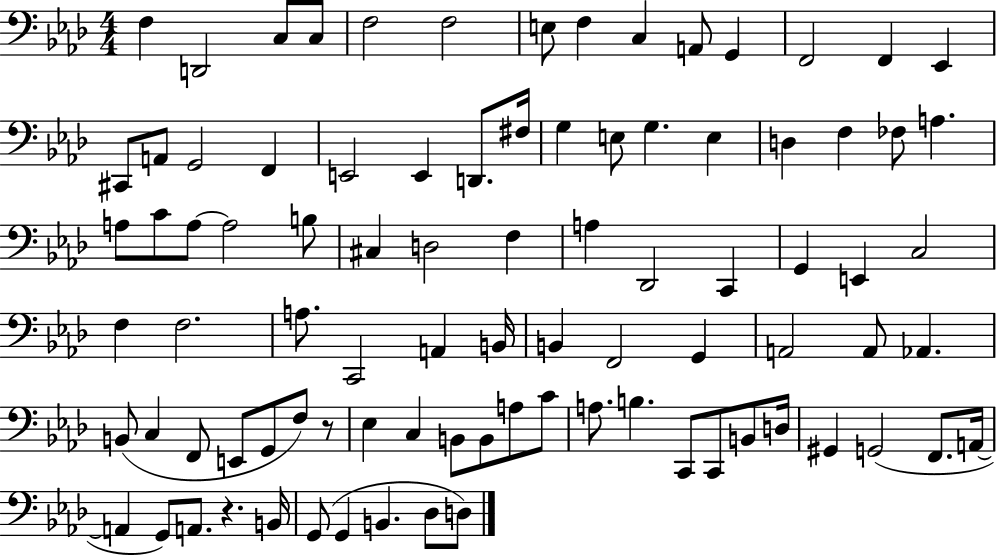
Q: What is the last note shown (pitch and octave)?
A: D3